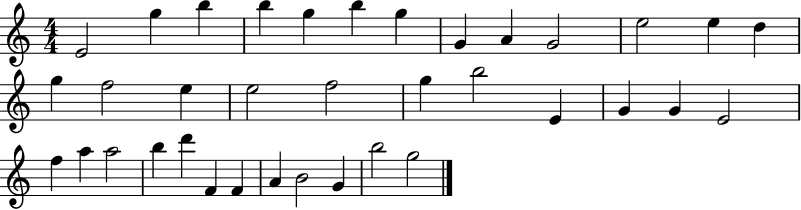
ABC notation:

X:1
T:
M:4/4
L:1/8
K:C
E4 g2 b2 | b2 g2 b2 g2 | G2 A2 G4 | e4 e2 d2 |
g2 f4 e2 | e4 f4 | g2 b4 E2 | G2 G2 E4 |
f2 a2 a4 | b2 d'2 F2 F2 | A2 B4 G2 | b4 g4 |]